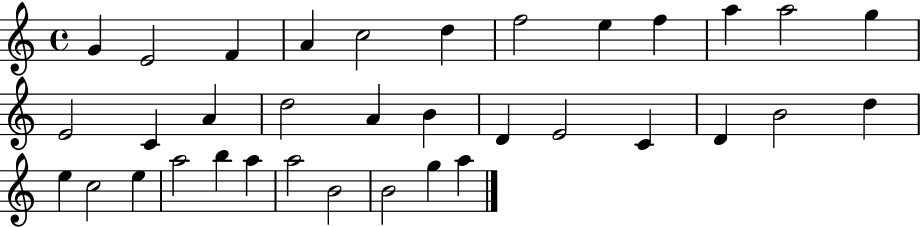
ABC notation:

X:1
T:
M:C
L:1/8
K:C
G2 E4 F2 | A2 c4 d2 | f4 e2 f2 | a2 a4 g2 |
E4 C2 A2 | d4 A2 B2 | D2 E4 C2 | D2 B4 d2 |
e2 c4 e2 | a4 b2 a2 | a4 B4 | B4 g2 a2 |]